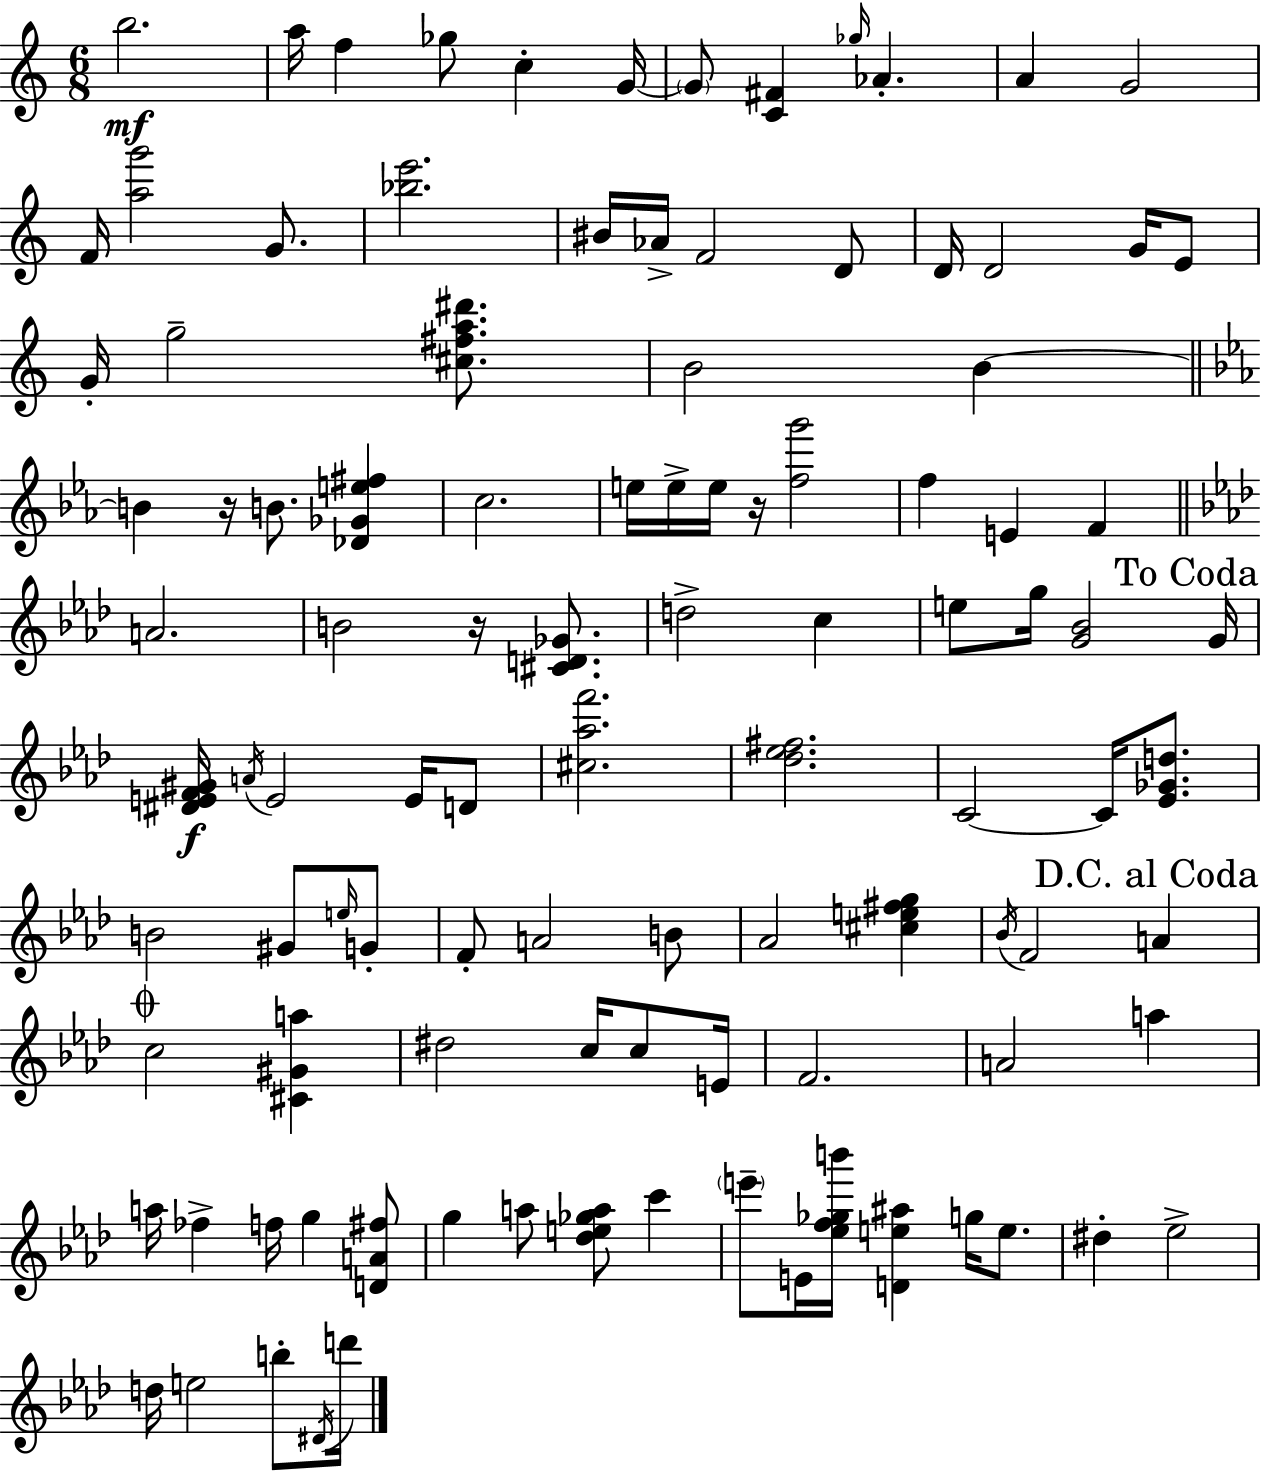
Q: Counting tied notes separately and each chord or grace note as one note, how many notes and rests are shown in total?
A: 105